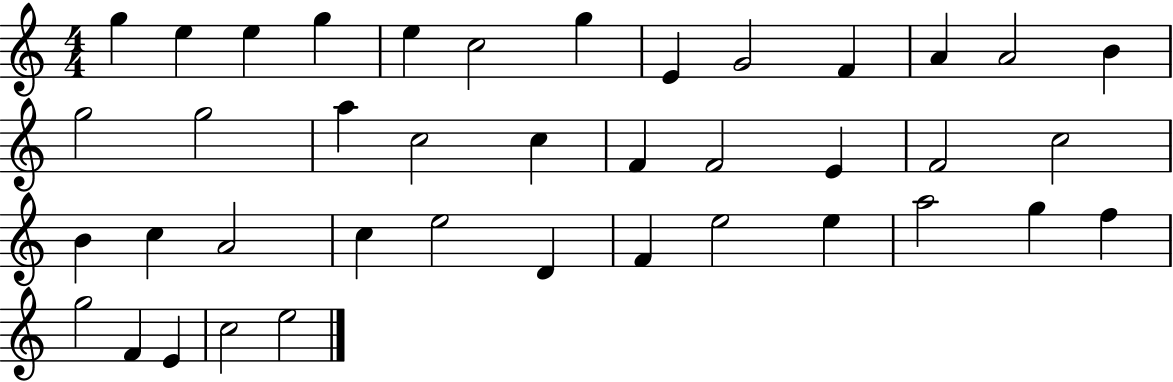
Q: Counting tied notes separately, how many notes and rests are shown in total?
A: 40